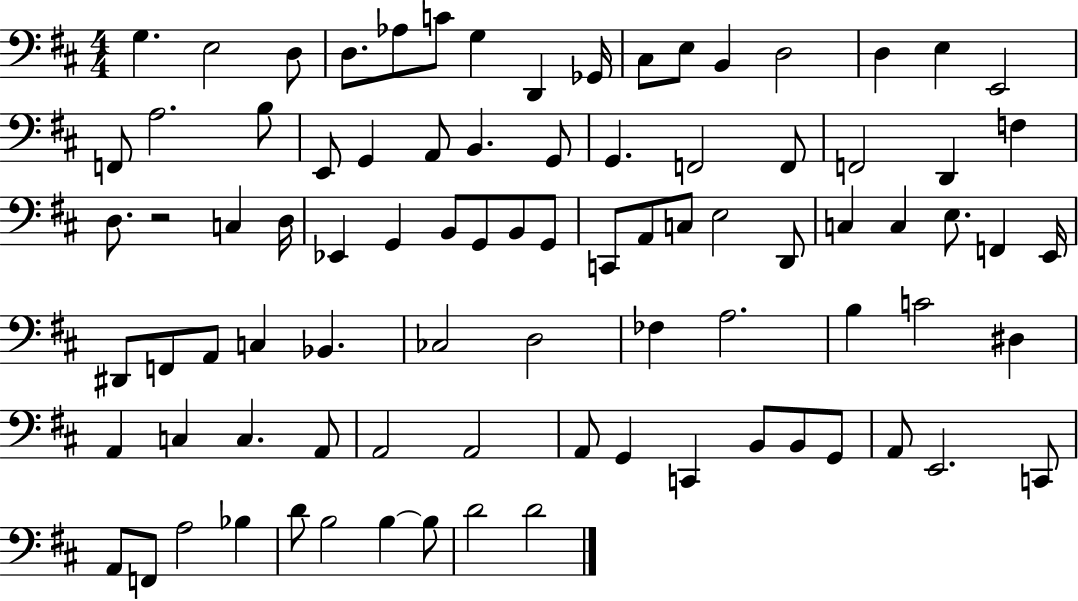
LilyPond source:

{
  \clef bass
  \numericTimeSignature
  \time 4/4
  \key d \major
  g4. e2 d8 | d8. aes8 c'8 g4 d,4 ges,16 | cis8 e8 b,4 d2 | d4 e4 e,2 | \break f,8 a2. b8 | e,8 g,4 a,8 b,4. g,8 | g,4. f,2 f,8 | f,2 d,4 f4 | \break d8. r2 c4 d16 | ees,4 g,4 b,8 g,8 b,8 g,8 | c,8 a,8 c8 e2 d,8 | c4 c4 e8. f,4 e,16 | \break dis,8 f,8 a,8 c4 bes,4. | ces2 d2 | fes4 a2. | b4 c'2 dis4 | \break a,4 c4 c4. a,8 | a,2 a,2 | a,8 g,4 c,4 b,8 b,8 g,8 | a,8 e,2. c,8 | \break a,8 f,8 a2 bes4 | d'8 b2 b4~ b8 | d'2 d'2 | \bar "|."
}